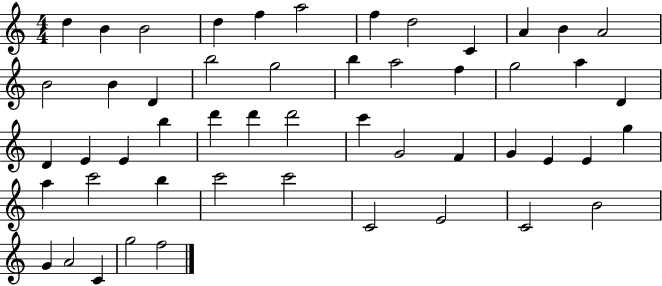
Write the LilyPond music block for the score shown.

{
  \clef treble
  \numericTimeSignature
  \time 4/4
  \key c \major
  d''4 b'4 b'2 | d''4 f''4 a''2 | f''4 d''2 c'4 | a'4 b'4 a'2 | \break b'2 b'4 d'4 | b''2 g''2 | b''4 a''2 f''4 | g''2 a''4 d'4 | \break d'4 e'4 e'4 b''4 | d'''4 d'''4 d'''2 | c'''4 g'2 f'4 | g'4 e'4 e'4 g''4 | \break a''4 c'''2 b''4 | c'''2 c'''2 | c'2 e'2 | c'2 b'2 | \break g'4 a'2 c'4 | g''2 f''2 | \bar "|."
}